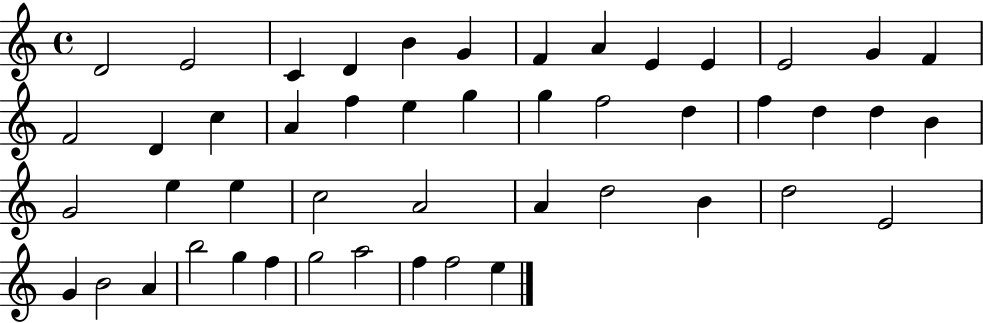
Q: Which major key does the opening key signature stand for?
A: C major